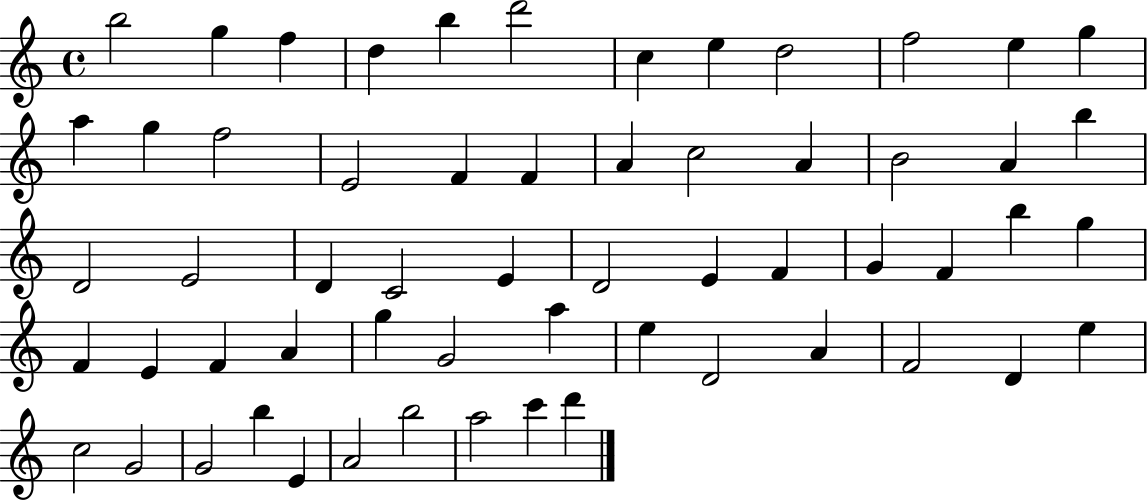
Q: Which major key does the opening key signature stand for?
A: C major